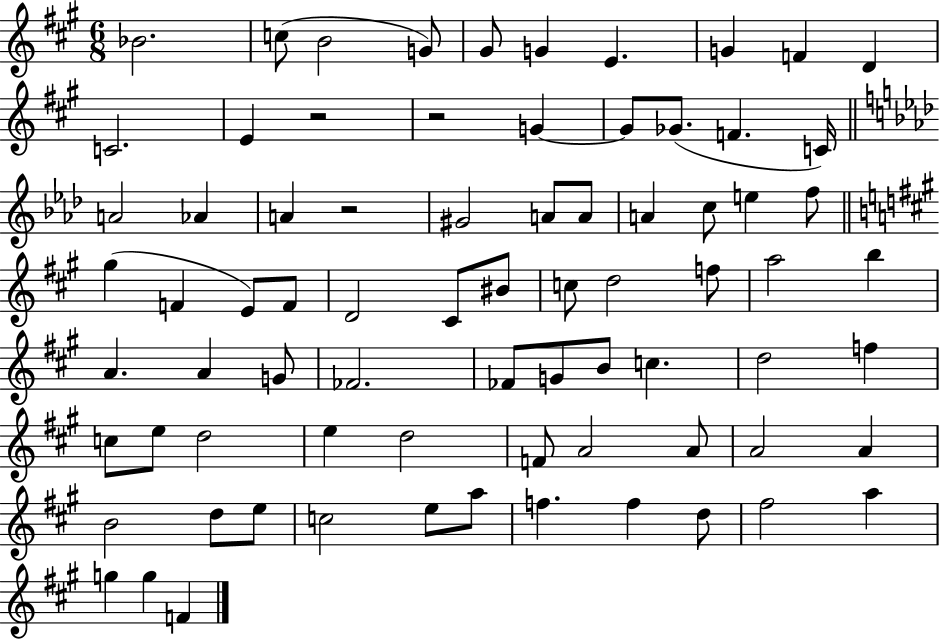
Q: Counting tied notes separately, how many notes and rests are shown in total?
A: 76